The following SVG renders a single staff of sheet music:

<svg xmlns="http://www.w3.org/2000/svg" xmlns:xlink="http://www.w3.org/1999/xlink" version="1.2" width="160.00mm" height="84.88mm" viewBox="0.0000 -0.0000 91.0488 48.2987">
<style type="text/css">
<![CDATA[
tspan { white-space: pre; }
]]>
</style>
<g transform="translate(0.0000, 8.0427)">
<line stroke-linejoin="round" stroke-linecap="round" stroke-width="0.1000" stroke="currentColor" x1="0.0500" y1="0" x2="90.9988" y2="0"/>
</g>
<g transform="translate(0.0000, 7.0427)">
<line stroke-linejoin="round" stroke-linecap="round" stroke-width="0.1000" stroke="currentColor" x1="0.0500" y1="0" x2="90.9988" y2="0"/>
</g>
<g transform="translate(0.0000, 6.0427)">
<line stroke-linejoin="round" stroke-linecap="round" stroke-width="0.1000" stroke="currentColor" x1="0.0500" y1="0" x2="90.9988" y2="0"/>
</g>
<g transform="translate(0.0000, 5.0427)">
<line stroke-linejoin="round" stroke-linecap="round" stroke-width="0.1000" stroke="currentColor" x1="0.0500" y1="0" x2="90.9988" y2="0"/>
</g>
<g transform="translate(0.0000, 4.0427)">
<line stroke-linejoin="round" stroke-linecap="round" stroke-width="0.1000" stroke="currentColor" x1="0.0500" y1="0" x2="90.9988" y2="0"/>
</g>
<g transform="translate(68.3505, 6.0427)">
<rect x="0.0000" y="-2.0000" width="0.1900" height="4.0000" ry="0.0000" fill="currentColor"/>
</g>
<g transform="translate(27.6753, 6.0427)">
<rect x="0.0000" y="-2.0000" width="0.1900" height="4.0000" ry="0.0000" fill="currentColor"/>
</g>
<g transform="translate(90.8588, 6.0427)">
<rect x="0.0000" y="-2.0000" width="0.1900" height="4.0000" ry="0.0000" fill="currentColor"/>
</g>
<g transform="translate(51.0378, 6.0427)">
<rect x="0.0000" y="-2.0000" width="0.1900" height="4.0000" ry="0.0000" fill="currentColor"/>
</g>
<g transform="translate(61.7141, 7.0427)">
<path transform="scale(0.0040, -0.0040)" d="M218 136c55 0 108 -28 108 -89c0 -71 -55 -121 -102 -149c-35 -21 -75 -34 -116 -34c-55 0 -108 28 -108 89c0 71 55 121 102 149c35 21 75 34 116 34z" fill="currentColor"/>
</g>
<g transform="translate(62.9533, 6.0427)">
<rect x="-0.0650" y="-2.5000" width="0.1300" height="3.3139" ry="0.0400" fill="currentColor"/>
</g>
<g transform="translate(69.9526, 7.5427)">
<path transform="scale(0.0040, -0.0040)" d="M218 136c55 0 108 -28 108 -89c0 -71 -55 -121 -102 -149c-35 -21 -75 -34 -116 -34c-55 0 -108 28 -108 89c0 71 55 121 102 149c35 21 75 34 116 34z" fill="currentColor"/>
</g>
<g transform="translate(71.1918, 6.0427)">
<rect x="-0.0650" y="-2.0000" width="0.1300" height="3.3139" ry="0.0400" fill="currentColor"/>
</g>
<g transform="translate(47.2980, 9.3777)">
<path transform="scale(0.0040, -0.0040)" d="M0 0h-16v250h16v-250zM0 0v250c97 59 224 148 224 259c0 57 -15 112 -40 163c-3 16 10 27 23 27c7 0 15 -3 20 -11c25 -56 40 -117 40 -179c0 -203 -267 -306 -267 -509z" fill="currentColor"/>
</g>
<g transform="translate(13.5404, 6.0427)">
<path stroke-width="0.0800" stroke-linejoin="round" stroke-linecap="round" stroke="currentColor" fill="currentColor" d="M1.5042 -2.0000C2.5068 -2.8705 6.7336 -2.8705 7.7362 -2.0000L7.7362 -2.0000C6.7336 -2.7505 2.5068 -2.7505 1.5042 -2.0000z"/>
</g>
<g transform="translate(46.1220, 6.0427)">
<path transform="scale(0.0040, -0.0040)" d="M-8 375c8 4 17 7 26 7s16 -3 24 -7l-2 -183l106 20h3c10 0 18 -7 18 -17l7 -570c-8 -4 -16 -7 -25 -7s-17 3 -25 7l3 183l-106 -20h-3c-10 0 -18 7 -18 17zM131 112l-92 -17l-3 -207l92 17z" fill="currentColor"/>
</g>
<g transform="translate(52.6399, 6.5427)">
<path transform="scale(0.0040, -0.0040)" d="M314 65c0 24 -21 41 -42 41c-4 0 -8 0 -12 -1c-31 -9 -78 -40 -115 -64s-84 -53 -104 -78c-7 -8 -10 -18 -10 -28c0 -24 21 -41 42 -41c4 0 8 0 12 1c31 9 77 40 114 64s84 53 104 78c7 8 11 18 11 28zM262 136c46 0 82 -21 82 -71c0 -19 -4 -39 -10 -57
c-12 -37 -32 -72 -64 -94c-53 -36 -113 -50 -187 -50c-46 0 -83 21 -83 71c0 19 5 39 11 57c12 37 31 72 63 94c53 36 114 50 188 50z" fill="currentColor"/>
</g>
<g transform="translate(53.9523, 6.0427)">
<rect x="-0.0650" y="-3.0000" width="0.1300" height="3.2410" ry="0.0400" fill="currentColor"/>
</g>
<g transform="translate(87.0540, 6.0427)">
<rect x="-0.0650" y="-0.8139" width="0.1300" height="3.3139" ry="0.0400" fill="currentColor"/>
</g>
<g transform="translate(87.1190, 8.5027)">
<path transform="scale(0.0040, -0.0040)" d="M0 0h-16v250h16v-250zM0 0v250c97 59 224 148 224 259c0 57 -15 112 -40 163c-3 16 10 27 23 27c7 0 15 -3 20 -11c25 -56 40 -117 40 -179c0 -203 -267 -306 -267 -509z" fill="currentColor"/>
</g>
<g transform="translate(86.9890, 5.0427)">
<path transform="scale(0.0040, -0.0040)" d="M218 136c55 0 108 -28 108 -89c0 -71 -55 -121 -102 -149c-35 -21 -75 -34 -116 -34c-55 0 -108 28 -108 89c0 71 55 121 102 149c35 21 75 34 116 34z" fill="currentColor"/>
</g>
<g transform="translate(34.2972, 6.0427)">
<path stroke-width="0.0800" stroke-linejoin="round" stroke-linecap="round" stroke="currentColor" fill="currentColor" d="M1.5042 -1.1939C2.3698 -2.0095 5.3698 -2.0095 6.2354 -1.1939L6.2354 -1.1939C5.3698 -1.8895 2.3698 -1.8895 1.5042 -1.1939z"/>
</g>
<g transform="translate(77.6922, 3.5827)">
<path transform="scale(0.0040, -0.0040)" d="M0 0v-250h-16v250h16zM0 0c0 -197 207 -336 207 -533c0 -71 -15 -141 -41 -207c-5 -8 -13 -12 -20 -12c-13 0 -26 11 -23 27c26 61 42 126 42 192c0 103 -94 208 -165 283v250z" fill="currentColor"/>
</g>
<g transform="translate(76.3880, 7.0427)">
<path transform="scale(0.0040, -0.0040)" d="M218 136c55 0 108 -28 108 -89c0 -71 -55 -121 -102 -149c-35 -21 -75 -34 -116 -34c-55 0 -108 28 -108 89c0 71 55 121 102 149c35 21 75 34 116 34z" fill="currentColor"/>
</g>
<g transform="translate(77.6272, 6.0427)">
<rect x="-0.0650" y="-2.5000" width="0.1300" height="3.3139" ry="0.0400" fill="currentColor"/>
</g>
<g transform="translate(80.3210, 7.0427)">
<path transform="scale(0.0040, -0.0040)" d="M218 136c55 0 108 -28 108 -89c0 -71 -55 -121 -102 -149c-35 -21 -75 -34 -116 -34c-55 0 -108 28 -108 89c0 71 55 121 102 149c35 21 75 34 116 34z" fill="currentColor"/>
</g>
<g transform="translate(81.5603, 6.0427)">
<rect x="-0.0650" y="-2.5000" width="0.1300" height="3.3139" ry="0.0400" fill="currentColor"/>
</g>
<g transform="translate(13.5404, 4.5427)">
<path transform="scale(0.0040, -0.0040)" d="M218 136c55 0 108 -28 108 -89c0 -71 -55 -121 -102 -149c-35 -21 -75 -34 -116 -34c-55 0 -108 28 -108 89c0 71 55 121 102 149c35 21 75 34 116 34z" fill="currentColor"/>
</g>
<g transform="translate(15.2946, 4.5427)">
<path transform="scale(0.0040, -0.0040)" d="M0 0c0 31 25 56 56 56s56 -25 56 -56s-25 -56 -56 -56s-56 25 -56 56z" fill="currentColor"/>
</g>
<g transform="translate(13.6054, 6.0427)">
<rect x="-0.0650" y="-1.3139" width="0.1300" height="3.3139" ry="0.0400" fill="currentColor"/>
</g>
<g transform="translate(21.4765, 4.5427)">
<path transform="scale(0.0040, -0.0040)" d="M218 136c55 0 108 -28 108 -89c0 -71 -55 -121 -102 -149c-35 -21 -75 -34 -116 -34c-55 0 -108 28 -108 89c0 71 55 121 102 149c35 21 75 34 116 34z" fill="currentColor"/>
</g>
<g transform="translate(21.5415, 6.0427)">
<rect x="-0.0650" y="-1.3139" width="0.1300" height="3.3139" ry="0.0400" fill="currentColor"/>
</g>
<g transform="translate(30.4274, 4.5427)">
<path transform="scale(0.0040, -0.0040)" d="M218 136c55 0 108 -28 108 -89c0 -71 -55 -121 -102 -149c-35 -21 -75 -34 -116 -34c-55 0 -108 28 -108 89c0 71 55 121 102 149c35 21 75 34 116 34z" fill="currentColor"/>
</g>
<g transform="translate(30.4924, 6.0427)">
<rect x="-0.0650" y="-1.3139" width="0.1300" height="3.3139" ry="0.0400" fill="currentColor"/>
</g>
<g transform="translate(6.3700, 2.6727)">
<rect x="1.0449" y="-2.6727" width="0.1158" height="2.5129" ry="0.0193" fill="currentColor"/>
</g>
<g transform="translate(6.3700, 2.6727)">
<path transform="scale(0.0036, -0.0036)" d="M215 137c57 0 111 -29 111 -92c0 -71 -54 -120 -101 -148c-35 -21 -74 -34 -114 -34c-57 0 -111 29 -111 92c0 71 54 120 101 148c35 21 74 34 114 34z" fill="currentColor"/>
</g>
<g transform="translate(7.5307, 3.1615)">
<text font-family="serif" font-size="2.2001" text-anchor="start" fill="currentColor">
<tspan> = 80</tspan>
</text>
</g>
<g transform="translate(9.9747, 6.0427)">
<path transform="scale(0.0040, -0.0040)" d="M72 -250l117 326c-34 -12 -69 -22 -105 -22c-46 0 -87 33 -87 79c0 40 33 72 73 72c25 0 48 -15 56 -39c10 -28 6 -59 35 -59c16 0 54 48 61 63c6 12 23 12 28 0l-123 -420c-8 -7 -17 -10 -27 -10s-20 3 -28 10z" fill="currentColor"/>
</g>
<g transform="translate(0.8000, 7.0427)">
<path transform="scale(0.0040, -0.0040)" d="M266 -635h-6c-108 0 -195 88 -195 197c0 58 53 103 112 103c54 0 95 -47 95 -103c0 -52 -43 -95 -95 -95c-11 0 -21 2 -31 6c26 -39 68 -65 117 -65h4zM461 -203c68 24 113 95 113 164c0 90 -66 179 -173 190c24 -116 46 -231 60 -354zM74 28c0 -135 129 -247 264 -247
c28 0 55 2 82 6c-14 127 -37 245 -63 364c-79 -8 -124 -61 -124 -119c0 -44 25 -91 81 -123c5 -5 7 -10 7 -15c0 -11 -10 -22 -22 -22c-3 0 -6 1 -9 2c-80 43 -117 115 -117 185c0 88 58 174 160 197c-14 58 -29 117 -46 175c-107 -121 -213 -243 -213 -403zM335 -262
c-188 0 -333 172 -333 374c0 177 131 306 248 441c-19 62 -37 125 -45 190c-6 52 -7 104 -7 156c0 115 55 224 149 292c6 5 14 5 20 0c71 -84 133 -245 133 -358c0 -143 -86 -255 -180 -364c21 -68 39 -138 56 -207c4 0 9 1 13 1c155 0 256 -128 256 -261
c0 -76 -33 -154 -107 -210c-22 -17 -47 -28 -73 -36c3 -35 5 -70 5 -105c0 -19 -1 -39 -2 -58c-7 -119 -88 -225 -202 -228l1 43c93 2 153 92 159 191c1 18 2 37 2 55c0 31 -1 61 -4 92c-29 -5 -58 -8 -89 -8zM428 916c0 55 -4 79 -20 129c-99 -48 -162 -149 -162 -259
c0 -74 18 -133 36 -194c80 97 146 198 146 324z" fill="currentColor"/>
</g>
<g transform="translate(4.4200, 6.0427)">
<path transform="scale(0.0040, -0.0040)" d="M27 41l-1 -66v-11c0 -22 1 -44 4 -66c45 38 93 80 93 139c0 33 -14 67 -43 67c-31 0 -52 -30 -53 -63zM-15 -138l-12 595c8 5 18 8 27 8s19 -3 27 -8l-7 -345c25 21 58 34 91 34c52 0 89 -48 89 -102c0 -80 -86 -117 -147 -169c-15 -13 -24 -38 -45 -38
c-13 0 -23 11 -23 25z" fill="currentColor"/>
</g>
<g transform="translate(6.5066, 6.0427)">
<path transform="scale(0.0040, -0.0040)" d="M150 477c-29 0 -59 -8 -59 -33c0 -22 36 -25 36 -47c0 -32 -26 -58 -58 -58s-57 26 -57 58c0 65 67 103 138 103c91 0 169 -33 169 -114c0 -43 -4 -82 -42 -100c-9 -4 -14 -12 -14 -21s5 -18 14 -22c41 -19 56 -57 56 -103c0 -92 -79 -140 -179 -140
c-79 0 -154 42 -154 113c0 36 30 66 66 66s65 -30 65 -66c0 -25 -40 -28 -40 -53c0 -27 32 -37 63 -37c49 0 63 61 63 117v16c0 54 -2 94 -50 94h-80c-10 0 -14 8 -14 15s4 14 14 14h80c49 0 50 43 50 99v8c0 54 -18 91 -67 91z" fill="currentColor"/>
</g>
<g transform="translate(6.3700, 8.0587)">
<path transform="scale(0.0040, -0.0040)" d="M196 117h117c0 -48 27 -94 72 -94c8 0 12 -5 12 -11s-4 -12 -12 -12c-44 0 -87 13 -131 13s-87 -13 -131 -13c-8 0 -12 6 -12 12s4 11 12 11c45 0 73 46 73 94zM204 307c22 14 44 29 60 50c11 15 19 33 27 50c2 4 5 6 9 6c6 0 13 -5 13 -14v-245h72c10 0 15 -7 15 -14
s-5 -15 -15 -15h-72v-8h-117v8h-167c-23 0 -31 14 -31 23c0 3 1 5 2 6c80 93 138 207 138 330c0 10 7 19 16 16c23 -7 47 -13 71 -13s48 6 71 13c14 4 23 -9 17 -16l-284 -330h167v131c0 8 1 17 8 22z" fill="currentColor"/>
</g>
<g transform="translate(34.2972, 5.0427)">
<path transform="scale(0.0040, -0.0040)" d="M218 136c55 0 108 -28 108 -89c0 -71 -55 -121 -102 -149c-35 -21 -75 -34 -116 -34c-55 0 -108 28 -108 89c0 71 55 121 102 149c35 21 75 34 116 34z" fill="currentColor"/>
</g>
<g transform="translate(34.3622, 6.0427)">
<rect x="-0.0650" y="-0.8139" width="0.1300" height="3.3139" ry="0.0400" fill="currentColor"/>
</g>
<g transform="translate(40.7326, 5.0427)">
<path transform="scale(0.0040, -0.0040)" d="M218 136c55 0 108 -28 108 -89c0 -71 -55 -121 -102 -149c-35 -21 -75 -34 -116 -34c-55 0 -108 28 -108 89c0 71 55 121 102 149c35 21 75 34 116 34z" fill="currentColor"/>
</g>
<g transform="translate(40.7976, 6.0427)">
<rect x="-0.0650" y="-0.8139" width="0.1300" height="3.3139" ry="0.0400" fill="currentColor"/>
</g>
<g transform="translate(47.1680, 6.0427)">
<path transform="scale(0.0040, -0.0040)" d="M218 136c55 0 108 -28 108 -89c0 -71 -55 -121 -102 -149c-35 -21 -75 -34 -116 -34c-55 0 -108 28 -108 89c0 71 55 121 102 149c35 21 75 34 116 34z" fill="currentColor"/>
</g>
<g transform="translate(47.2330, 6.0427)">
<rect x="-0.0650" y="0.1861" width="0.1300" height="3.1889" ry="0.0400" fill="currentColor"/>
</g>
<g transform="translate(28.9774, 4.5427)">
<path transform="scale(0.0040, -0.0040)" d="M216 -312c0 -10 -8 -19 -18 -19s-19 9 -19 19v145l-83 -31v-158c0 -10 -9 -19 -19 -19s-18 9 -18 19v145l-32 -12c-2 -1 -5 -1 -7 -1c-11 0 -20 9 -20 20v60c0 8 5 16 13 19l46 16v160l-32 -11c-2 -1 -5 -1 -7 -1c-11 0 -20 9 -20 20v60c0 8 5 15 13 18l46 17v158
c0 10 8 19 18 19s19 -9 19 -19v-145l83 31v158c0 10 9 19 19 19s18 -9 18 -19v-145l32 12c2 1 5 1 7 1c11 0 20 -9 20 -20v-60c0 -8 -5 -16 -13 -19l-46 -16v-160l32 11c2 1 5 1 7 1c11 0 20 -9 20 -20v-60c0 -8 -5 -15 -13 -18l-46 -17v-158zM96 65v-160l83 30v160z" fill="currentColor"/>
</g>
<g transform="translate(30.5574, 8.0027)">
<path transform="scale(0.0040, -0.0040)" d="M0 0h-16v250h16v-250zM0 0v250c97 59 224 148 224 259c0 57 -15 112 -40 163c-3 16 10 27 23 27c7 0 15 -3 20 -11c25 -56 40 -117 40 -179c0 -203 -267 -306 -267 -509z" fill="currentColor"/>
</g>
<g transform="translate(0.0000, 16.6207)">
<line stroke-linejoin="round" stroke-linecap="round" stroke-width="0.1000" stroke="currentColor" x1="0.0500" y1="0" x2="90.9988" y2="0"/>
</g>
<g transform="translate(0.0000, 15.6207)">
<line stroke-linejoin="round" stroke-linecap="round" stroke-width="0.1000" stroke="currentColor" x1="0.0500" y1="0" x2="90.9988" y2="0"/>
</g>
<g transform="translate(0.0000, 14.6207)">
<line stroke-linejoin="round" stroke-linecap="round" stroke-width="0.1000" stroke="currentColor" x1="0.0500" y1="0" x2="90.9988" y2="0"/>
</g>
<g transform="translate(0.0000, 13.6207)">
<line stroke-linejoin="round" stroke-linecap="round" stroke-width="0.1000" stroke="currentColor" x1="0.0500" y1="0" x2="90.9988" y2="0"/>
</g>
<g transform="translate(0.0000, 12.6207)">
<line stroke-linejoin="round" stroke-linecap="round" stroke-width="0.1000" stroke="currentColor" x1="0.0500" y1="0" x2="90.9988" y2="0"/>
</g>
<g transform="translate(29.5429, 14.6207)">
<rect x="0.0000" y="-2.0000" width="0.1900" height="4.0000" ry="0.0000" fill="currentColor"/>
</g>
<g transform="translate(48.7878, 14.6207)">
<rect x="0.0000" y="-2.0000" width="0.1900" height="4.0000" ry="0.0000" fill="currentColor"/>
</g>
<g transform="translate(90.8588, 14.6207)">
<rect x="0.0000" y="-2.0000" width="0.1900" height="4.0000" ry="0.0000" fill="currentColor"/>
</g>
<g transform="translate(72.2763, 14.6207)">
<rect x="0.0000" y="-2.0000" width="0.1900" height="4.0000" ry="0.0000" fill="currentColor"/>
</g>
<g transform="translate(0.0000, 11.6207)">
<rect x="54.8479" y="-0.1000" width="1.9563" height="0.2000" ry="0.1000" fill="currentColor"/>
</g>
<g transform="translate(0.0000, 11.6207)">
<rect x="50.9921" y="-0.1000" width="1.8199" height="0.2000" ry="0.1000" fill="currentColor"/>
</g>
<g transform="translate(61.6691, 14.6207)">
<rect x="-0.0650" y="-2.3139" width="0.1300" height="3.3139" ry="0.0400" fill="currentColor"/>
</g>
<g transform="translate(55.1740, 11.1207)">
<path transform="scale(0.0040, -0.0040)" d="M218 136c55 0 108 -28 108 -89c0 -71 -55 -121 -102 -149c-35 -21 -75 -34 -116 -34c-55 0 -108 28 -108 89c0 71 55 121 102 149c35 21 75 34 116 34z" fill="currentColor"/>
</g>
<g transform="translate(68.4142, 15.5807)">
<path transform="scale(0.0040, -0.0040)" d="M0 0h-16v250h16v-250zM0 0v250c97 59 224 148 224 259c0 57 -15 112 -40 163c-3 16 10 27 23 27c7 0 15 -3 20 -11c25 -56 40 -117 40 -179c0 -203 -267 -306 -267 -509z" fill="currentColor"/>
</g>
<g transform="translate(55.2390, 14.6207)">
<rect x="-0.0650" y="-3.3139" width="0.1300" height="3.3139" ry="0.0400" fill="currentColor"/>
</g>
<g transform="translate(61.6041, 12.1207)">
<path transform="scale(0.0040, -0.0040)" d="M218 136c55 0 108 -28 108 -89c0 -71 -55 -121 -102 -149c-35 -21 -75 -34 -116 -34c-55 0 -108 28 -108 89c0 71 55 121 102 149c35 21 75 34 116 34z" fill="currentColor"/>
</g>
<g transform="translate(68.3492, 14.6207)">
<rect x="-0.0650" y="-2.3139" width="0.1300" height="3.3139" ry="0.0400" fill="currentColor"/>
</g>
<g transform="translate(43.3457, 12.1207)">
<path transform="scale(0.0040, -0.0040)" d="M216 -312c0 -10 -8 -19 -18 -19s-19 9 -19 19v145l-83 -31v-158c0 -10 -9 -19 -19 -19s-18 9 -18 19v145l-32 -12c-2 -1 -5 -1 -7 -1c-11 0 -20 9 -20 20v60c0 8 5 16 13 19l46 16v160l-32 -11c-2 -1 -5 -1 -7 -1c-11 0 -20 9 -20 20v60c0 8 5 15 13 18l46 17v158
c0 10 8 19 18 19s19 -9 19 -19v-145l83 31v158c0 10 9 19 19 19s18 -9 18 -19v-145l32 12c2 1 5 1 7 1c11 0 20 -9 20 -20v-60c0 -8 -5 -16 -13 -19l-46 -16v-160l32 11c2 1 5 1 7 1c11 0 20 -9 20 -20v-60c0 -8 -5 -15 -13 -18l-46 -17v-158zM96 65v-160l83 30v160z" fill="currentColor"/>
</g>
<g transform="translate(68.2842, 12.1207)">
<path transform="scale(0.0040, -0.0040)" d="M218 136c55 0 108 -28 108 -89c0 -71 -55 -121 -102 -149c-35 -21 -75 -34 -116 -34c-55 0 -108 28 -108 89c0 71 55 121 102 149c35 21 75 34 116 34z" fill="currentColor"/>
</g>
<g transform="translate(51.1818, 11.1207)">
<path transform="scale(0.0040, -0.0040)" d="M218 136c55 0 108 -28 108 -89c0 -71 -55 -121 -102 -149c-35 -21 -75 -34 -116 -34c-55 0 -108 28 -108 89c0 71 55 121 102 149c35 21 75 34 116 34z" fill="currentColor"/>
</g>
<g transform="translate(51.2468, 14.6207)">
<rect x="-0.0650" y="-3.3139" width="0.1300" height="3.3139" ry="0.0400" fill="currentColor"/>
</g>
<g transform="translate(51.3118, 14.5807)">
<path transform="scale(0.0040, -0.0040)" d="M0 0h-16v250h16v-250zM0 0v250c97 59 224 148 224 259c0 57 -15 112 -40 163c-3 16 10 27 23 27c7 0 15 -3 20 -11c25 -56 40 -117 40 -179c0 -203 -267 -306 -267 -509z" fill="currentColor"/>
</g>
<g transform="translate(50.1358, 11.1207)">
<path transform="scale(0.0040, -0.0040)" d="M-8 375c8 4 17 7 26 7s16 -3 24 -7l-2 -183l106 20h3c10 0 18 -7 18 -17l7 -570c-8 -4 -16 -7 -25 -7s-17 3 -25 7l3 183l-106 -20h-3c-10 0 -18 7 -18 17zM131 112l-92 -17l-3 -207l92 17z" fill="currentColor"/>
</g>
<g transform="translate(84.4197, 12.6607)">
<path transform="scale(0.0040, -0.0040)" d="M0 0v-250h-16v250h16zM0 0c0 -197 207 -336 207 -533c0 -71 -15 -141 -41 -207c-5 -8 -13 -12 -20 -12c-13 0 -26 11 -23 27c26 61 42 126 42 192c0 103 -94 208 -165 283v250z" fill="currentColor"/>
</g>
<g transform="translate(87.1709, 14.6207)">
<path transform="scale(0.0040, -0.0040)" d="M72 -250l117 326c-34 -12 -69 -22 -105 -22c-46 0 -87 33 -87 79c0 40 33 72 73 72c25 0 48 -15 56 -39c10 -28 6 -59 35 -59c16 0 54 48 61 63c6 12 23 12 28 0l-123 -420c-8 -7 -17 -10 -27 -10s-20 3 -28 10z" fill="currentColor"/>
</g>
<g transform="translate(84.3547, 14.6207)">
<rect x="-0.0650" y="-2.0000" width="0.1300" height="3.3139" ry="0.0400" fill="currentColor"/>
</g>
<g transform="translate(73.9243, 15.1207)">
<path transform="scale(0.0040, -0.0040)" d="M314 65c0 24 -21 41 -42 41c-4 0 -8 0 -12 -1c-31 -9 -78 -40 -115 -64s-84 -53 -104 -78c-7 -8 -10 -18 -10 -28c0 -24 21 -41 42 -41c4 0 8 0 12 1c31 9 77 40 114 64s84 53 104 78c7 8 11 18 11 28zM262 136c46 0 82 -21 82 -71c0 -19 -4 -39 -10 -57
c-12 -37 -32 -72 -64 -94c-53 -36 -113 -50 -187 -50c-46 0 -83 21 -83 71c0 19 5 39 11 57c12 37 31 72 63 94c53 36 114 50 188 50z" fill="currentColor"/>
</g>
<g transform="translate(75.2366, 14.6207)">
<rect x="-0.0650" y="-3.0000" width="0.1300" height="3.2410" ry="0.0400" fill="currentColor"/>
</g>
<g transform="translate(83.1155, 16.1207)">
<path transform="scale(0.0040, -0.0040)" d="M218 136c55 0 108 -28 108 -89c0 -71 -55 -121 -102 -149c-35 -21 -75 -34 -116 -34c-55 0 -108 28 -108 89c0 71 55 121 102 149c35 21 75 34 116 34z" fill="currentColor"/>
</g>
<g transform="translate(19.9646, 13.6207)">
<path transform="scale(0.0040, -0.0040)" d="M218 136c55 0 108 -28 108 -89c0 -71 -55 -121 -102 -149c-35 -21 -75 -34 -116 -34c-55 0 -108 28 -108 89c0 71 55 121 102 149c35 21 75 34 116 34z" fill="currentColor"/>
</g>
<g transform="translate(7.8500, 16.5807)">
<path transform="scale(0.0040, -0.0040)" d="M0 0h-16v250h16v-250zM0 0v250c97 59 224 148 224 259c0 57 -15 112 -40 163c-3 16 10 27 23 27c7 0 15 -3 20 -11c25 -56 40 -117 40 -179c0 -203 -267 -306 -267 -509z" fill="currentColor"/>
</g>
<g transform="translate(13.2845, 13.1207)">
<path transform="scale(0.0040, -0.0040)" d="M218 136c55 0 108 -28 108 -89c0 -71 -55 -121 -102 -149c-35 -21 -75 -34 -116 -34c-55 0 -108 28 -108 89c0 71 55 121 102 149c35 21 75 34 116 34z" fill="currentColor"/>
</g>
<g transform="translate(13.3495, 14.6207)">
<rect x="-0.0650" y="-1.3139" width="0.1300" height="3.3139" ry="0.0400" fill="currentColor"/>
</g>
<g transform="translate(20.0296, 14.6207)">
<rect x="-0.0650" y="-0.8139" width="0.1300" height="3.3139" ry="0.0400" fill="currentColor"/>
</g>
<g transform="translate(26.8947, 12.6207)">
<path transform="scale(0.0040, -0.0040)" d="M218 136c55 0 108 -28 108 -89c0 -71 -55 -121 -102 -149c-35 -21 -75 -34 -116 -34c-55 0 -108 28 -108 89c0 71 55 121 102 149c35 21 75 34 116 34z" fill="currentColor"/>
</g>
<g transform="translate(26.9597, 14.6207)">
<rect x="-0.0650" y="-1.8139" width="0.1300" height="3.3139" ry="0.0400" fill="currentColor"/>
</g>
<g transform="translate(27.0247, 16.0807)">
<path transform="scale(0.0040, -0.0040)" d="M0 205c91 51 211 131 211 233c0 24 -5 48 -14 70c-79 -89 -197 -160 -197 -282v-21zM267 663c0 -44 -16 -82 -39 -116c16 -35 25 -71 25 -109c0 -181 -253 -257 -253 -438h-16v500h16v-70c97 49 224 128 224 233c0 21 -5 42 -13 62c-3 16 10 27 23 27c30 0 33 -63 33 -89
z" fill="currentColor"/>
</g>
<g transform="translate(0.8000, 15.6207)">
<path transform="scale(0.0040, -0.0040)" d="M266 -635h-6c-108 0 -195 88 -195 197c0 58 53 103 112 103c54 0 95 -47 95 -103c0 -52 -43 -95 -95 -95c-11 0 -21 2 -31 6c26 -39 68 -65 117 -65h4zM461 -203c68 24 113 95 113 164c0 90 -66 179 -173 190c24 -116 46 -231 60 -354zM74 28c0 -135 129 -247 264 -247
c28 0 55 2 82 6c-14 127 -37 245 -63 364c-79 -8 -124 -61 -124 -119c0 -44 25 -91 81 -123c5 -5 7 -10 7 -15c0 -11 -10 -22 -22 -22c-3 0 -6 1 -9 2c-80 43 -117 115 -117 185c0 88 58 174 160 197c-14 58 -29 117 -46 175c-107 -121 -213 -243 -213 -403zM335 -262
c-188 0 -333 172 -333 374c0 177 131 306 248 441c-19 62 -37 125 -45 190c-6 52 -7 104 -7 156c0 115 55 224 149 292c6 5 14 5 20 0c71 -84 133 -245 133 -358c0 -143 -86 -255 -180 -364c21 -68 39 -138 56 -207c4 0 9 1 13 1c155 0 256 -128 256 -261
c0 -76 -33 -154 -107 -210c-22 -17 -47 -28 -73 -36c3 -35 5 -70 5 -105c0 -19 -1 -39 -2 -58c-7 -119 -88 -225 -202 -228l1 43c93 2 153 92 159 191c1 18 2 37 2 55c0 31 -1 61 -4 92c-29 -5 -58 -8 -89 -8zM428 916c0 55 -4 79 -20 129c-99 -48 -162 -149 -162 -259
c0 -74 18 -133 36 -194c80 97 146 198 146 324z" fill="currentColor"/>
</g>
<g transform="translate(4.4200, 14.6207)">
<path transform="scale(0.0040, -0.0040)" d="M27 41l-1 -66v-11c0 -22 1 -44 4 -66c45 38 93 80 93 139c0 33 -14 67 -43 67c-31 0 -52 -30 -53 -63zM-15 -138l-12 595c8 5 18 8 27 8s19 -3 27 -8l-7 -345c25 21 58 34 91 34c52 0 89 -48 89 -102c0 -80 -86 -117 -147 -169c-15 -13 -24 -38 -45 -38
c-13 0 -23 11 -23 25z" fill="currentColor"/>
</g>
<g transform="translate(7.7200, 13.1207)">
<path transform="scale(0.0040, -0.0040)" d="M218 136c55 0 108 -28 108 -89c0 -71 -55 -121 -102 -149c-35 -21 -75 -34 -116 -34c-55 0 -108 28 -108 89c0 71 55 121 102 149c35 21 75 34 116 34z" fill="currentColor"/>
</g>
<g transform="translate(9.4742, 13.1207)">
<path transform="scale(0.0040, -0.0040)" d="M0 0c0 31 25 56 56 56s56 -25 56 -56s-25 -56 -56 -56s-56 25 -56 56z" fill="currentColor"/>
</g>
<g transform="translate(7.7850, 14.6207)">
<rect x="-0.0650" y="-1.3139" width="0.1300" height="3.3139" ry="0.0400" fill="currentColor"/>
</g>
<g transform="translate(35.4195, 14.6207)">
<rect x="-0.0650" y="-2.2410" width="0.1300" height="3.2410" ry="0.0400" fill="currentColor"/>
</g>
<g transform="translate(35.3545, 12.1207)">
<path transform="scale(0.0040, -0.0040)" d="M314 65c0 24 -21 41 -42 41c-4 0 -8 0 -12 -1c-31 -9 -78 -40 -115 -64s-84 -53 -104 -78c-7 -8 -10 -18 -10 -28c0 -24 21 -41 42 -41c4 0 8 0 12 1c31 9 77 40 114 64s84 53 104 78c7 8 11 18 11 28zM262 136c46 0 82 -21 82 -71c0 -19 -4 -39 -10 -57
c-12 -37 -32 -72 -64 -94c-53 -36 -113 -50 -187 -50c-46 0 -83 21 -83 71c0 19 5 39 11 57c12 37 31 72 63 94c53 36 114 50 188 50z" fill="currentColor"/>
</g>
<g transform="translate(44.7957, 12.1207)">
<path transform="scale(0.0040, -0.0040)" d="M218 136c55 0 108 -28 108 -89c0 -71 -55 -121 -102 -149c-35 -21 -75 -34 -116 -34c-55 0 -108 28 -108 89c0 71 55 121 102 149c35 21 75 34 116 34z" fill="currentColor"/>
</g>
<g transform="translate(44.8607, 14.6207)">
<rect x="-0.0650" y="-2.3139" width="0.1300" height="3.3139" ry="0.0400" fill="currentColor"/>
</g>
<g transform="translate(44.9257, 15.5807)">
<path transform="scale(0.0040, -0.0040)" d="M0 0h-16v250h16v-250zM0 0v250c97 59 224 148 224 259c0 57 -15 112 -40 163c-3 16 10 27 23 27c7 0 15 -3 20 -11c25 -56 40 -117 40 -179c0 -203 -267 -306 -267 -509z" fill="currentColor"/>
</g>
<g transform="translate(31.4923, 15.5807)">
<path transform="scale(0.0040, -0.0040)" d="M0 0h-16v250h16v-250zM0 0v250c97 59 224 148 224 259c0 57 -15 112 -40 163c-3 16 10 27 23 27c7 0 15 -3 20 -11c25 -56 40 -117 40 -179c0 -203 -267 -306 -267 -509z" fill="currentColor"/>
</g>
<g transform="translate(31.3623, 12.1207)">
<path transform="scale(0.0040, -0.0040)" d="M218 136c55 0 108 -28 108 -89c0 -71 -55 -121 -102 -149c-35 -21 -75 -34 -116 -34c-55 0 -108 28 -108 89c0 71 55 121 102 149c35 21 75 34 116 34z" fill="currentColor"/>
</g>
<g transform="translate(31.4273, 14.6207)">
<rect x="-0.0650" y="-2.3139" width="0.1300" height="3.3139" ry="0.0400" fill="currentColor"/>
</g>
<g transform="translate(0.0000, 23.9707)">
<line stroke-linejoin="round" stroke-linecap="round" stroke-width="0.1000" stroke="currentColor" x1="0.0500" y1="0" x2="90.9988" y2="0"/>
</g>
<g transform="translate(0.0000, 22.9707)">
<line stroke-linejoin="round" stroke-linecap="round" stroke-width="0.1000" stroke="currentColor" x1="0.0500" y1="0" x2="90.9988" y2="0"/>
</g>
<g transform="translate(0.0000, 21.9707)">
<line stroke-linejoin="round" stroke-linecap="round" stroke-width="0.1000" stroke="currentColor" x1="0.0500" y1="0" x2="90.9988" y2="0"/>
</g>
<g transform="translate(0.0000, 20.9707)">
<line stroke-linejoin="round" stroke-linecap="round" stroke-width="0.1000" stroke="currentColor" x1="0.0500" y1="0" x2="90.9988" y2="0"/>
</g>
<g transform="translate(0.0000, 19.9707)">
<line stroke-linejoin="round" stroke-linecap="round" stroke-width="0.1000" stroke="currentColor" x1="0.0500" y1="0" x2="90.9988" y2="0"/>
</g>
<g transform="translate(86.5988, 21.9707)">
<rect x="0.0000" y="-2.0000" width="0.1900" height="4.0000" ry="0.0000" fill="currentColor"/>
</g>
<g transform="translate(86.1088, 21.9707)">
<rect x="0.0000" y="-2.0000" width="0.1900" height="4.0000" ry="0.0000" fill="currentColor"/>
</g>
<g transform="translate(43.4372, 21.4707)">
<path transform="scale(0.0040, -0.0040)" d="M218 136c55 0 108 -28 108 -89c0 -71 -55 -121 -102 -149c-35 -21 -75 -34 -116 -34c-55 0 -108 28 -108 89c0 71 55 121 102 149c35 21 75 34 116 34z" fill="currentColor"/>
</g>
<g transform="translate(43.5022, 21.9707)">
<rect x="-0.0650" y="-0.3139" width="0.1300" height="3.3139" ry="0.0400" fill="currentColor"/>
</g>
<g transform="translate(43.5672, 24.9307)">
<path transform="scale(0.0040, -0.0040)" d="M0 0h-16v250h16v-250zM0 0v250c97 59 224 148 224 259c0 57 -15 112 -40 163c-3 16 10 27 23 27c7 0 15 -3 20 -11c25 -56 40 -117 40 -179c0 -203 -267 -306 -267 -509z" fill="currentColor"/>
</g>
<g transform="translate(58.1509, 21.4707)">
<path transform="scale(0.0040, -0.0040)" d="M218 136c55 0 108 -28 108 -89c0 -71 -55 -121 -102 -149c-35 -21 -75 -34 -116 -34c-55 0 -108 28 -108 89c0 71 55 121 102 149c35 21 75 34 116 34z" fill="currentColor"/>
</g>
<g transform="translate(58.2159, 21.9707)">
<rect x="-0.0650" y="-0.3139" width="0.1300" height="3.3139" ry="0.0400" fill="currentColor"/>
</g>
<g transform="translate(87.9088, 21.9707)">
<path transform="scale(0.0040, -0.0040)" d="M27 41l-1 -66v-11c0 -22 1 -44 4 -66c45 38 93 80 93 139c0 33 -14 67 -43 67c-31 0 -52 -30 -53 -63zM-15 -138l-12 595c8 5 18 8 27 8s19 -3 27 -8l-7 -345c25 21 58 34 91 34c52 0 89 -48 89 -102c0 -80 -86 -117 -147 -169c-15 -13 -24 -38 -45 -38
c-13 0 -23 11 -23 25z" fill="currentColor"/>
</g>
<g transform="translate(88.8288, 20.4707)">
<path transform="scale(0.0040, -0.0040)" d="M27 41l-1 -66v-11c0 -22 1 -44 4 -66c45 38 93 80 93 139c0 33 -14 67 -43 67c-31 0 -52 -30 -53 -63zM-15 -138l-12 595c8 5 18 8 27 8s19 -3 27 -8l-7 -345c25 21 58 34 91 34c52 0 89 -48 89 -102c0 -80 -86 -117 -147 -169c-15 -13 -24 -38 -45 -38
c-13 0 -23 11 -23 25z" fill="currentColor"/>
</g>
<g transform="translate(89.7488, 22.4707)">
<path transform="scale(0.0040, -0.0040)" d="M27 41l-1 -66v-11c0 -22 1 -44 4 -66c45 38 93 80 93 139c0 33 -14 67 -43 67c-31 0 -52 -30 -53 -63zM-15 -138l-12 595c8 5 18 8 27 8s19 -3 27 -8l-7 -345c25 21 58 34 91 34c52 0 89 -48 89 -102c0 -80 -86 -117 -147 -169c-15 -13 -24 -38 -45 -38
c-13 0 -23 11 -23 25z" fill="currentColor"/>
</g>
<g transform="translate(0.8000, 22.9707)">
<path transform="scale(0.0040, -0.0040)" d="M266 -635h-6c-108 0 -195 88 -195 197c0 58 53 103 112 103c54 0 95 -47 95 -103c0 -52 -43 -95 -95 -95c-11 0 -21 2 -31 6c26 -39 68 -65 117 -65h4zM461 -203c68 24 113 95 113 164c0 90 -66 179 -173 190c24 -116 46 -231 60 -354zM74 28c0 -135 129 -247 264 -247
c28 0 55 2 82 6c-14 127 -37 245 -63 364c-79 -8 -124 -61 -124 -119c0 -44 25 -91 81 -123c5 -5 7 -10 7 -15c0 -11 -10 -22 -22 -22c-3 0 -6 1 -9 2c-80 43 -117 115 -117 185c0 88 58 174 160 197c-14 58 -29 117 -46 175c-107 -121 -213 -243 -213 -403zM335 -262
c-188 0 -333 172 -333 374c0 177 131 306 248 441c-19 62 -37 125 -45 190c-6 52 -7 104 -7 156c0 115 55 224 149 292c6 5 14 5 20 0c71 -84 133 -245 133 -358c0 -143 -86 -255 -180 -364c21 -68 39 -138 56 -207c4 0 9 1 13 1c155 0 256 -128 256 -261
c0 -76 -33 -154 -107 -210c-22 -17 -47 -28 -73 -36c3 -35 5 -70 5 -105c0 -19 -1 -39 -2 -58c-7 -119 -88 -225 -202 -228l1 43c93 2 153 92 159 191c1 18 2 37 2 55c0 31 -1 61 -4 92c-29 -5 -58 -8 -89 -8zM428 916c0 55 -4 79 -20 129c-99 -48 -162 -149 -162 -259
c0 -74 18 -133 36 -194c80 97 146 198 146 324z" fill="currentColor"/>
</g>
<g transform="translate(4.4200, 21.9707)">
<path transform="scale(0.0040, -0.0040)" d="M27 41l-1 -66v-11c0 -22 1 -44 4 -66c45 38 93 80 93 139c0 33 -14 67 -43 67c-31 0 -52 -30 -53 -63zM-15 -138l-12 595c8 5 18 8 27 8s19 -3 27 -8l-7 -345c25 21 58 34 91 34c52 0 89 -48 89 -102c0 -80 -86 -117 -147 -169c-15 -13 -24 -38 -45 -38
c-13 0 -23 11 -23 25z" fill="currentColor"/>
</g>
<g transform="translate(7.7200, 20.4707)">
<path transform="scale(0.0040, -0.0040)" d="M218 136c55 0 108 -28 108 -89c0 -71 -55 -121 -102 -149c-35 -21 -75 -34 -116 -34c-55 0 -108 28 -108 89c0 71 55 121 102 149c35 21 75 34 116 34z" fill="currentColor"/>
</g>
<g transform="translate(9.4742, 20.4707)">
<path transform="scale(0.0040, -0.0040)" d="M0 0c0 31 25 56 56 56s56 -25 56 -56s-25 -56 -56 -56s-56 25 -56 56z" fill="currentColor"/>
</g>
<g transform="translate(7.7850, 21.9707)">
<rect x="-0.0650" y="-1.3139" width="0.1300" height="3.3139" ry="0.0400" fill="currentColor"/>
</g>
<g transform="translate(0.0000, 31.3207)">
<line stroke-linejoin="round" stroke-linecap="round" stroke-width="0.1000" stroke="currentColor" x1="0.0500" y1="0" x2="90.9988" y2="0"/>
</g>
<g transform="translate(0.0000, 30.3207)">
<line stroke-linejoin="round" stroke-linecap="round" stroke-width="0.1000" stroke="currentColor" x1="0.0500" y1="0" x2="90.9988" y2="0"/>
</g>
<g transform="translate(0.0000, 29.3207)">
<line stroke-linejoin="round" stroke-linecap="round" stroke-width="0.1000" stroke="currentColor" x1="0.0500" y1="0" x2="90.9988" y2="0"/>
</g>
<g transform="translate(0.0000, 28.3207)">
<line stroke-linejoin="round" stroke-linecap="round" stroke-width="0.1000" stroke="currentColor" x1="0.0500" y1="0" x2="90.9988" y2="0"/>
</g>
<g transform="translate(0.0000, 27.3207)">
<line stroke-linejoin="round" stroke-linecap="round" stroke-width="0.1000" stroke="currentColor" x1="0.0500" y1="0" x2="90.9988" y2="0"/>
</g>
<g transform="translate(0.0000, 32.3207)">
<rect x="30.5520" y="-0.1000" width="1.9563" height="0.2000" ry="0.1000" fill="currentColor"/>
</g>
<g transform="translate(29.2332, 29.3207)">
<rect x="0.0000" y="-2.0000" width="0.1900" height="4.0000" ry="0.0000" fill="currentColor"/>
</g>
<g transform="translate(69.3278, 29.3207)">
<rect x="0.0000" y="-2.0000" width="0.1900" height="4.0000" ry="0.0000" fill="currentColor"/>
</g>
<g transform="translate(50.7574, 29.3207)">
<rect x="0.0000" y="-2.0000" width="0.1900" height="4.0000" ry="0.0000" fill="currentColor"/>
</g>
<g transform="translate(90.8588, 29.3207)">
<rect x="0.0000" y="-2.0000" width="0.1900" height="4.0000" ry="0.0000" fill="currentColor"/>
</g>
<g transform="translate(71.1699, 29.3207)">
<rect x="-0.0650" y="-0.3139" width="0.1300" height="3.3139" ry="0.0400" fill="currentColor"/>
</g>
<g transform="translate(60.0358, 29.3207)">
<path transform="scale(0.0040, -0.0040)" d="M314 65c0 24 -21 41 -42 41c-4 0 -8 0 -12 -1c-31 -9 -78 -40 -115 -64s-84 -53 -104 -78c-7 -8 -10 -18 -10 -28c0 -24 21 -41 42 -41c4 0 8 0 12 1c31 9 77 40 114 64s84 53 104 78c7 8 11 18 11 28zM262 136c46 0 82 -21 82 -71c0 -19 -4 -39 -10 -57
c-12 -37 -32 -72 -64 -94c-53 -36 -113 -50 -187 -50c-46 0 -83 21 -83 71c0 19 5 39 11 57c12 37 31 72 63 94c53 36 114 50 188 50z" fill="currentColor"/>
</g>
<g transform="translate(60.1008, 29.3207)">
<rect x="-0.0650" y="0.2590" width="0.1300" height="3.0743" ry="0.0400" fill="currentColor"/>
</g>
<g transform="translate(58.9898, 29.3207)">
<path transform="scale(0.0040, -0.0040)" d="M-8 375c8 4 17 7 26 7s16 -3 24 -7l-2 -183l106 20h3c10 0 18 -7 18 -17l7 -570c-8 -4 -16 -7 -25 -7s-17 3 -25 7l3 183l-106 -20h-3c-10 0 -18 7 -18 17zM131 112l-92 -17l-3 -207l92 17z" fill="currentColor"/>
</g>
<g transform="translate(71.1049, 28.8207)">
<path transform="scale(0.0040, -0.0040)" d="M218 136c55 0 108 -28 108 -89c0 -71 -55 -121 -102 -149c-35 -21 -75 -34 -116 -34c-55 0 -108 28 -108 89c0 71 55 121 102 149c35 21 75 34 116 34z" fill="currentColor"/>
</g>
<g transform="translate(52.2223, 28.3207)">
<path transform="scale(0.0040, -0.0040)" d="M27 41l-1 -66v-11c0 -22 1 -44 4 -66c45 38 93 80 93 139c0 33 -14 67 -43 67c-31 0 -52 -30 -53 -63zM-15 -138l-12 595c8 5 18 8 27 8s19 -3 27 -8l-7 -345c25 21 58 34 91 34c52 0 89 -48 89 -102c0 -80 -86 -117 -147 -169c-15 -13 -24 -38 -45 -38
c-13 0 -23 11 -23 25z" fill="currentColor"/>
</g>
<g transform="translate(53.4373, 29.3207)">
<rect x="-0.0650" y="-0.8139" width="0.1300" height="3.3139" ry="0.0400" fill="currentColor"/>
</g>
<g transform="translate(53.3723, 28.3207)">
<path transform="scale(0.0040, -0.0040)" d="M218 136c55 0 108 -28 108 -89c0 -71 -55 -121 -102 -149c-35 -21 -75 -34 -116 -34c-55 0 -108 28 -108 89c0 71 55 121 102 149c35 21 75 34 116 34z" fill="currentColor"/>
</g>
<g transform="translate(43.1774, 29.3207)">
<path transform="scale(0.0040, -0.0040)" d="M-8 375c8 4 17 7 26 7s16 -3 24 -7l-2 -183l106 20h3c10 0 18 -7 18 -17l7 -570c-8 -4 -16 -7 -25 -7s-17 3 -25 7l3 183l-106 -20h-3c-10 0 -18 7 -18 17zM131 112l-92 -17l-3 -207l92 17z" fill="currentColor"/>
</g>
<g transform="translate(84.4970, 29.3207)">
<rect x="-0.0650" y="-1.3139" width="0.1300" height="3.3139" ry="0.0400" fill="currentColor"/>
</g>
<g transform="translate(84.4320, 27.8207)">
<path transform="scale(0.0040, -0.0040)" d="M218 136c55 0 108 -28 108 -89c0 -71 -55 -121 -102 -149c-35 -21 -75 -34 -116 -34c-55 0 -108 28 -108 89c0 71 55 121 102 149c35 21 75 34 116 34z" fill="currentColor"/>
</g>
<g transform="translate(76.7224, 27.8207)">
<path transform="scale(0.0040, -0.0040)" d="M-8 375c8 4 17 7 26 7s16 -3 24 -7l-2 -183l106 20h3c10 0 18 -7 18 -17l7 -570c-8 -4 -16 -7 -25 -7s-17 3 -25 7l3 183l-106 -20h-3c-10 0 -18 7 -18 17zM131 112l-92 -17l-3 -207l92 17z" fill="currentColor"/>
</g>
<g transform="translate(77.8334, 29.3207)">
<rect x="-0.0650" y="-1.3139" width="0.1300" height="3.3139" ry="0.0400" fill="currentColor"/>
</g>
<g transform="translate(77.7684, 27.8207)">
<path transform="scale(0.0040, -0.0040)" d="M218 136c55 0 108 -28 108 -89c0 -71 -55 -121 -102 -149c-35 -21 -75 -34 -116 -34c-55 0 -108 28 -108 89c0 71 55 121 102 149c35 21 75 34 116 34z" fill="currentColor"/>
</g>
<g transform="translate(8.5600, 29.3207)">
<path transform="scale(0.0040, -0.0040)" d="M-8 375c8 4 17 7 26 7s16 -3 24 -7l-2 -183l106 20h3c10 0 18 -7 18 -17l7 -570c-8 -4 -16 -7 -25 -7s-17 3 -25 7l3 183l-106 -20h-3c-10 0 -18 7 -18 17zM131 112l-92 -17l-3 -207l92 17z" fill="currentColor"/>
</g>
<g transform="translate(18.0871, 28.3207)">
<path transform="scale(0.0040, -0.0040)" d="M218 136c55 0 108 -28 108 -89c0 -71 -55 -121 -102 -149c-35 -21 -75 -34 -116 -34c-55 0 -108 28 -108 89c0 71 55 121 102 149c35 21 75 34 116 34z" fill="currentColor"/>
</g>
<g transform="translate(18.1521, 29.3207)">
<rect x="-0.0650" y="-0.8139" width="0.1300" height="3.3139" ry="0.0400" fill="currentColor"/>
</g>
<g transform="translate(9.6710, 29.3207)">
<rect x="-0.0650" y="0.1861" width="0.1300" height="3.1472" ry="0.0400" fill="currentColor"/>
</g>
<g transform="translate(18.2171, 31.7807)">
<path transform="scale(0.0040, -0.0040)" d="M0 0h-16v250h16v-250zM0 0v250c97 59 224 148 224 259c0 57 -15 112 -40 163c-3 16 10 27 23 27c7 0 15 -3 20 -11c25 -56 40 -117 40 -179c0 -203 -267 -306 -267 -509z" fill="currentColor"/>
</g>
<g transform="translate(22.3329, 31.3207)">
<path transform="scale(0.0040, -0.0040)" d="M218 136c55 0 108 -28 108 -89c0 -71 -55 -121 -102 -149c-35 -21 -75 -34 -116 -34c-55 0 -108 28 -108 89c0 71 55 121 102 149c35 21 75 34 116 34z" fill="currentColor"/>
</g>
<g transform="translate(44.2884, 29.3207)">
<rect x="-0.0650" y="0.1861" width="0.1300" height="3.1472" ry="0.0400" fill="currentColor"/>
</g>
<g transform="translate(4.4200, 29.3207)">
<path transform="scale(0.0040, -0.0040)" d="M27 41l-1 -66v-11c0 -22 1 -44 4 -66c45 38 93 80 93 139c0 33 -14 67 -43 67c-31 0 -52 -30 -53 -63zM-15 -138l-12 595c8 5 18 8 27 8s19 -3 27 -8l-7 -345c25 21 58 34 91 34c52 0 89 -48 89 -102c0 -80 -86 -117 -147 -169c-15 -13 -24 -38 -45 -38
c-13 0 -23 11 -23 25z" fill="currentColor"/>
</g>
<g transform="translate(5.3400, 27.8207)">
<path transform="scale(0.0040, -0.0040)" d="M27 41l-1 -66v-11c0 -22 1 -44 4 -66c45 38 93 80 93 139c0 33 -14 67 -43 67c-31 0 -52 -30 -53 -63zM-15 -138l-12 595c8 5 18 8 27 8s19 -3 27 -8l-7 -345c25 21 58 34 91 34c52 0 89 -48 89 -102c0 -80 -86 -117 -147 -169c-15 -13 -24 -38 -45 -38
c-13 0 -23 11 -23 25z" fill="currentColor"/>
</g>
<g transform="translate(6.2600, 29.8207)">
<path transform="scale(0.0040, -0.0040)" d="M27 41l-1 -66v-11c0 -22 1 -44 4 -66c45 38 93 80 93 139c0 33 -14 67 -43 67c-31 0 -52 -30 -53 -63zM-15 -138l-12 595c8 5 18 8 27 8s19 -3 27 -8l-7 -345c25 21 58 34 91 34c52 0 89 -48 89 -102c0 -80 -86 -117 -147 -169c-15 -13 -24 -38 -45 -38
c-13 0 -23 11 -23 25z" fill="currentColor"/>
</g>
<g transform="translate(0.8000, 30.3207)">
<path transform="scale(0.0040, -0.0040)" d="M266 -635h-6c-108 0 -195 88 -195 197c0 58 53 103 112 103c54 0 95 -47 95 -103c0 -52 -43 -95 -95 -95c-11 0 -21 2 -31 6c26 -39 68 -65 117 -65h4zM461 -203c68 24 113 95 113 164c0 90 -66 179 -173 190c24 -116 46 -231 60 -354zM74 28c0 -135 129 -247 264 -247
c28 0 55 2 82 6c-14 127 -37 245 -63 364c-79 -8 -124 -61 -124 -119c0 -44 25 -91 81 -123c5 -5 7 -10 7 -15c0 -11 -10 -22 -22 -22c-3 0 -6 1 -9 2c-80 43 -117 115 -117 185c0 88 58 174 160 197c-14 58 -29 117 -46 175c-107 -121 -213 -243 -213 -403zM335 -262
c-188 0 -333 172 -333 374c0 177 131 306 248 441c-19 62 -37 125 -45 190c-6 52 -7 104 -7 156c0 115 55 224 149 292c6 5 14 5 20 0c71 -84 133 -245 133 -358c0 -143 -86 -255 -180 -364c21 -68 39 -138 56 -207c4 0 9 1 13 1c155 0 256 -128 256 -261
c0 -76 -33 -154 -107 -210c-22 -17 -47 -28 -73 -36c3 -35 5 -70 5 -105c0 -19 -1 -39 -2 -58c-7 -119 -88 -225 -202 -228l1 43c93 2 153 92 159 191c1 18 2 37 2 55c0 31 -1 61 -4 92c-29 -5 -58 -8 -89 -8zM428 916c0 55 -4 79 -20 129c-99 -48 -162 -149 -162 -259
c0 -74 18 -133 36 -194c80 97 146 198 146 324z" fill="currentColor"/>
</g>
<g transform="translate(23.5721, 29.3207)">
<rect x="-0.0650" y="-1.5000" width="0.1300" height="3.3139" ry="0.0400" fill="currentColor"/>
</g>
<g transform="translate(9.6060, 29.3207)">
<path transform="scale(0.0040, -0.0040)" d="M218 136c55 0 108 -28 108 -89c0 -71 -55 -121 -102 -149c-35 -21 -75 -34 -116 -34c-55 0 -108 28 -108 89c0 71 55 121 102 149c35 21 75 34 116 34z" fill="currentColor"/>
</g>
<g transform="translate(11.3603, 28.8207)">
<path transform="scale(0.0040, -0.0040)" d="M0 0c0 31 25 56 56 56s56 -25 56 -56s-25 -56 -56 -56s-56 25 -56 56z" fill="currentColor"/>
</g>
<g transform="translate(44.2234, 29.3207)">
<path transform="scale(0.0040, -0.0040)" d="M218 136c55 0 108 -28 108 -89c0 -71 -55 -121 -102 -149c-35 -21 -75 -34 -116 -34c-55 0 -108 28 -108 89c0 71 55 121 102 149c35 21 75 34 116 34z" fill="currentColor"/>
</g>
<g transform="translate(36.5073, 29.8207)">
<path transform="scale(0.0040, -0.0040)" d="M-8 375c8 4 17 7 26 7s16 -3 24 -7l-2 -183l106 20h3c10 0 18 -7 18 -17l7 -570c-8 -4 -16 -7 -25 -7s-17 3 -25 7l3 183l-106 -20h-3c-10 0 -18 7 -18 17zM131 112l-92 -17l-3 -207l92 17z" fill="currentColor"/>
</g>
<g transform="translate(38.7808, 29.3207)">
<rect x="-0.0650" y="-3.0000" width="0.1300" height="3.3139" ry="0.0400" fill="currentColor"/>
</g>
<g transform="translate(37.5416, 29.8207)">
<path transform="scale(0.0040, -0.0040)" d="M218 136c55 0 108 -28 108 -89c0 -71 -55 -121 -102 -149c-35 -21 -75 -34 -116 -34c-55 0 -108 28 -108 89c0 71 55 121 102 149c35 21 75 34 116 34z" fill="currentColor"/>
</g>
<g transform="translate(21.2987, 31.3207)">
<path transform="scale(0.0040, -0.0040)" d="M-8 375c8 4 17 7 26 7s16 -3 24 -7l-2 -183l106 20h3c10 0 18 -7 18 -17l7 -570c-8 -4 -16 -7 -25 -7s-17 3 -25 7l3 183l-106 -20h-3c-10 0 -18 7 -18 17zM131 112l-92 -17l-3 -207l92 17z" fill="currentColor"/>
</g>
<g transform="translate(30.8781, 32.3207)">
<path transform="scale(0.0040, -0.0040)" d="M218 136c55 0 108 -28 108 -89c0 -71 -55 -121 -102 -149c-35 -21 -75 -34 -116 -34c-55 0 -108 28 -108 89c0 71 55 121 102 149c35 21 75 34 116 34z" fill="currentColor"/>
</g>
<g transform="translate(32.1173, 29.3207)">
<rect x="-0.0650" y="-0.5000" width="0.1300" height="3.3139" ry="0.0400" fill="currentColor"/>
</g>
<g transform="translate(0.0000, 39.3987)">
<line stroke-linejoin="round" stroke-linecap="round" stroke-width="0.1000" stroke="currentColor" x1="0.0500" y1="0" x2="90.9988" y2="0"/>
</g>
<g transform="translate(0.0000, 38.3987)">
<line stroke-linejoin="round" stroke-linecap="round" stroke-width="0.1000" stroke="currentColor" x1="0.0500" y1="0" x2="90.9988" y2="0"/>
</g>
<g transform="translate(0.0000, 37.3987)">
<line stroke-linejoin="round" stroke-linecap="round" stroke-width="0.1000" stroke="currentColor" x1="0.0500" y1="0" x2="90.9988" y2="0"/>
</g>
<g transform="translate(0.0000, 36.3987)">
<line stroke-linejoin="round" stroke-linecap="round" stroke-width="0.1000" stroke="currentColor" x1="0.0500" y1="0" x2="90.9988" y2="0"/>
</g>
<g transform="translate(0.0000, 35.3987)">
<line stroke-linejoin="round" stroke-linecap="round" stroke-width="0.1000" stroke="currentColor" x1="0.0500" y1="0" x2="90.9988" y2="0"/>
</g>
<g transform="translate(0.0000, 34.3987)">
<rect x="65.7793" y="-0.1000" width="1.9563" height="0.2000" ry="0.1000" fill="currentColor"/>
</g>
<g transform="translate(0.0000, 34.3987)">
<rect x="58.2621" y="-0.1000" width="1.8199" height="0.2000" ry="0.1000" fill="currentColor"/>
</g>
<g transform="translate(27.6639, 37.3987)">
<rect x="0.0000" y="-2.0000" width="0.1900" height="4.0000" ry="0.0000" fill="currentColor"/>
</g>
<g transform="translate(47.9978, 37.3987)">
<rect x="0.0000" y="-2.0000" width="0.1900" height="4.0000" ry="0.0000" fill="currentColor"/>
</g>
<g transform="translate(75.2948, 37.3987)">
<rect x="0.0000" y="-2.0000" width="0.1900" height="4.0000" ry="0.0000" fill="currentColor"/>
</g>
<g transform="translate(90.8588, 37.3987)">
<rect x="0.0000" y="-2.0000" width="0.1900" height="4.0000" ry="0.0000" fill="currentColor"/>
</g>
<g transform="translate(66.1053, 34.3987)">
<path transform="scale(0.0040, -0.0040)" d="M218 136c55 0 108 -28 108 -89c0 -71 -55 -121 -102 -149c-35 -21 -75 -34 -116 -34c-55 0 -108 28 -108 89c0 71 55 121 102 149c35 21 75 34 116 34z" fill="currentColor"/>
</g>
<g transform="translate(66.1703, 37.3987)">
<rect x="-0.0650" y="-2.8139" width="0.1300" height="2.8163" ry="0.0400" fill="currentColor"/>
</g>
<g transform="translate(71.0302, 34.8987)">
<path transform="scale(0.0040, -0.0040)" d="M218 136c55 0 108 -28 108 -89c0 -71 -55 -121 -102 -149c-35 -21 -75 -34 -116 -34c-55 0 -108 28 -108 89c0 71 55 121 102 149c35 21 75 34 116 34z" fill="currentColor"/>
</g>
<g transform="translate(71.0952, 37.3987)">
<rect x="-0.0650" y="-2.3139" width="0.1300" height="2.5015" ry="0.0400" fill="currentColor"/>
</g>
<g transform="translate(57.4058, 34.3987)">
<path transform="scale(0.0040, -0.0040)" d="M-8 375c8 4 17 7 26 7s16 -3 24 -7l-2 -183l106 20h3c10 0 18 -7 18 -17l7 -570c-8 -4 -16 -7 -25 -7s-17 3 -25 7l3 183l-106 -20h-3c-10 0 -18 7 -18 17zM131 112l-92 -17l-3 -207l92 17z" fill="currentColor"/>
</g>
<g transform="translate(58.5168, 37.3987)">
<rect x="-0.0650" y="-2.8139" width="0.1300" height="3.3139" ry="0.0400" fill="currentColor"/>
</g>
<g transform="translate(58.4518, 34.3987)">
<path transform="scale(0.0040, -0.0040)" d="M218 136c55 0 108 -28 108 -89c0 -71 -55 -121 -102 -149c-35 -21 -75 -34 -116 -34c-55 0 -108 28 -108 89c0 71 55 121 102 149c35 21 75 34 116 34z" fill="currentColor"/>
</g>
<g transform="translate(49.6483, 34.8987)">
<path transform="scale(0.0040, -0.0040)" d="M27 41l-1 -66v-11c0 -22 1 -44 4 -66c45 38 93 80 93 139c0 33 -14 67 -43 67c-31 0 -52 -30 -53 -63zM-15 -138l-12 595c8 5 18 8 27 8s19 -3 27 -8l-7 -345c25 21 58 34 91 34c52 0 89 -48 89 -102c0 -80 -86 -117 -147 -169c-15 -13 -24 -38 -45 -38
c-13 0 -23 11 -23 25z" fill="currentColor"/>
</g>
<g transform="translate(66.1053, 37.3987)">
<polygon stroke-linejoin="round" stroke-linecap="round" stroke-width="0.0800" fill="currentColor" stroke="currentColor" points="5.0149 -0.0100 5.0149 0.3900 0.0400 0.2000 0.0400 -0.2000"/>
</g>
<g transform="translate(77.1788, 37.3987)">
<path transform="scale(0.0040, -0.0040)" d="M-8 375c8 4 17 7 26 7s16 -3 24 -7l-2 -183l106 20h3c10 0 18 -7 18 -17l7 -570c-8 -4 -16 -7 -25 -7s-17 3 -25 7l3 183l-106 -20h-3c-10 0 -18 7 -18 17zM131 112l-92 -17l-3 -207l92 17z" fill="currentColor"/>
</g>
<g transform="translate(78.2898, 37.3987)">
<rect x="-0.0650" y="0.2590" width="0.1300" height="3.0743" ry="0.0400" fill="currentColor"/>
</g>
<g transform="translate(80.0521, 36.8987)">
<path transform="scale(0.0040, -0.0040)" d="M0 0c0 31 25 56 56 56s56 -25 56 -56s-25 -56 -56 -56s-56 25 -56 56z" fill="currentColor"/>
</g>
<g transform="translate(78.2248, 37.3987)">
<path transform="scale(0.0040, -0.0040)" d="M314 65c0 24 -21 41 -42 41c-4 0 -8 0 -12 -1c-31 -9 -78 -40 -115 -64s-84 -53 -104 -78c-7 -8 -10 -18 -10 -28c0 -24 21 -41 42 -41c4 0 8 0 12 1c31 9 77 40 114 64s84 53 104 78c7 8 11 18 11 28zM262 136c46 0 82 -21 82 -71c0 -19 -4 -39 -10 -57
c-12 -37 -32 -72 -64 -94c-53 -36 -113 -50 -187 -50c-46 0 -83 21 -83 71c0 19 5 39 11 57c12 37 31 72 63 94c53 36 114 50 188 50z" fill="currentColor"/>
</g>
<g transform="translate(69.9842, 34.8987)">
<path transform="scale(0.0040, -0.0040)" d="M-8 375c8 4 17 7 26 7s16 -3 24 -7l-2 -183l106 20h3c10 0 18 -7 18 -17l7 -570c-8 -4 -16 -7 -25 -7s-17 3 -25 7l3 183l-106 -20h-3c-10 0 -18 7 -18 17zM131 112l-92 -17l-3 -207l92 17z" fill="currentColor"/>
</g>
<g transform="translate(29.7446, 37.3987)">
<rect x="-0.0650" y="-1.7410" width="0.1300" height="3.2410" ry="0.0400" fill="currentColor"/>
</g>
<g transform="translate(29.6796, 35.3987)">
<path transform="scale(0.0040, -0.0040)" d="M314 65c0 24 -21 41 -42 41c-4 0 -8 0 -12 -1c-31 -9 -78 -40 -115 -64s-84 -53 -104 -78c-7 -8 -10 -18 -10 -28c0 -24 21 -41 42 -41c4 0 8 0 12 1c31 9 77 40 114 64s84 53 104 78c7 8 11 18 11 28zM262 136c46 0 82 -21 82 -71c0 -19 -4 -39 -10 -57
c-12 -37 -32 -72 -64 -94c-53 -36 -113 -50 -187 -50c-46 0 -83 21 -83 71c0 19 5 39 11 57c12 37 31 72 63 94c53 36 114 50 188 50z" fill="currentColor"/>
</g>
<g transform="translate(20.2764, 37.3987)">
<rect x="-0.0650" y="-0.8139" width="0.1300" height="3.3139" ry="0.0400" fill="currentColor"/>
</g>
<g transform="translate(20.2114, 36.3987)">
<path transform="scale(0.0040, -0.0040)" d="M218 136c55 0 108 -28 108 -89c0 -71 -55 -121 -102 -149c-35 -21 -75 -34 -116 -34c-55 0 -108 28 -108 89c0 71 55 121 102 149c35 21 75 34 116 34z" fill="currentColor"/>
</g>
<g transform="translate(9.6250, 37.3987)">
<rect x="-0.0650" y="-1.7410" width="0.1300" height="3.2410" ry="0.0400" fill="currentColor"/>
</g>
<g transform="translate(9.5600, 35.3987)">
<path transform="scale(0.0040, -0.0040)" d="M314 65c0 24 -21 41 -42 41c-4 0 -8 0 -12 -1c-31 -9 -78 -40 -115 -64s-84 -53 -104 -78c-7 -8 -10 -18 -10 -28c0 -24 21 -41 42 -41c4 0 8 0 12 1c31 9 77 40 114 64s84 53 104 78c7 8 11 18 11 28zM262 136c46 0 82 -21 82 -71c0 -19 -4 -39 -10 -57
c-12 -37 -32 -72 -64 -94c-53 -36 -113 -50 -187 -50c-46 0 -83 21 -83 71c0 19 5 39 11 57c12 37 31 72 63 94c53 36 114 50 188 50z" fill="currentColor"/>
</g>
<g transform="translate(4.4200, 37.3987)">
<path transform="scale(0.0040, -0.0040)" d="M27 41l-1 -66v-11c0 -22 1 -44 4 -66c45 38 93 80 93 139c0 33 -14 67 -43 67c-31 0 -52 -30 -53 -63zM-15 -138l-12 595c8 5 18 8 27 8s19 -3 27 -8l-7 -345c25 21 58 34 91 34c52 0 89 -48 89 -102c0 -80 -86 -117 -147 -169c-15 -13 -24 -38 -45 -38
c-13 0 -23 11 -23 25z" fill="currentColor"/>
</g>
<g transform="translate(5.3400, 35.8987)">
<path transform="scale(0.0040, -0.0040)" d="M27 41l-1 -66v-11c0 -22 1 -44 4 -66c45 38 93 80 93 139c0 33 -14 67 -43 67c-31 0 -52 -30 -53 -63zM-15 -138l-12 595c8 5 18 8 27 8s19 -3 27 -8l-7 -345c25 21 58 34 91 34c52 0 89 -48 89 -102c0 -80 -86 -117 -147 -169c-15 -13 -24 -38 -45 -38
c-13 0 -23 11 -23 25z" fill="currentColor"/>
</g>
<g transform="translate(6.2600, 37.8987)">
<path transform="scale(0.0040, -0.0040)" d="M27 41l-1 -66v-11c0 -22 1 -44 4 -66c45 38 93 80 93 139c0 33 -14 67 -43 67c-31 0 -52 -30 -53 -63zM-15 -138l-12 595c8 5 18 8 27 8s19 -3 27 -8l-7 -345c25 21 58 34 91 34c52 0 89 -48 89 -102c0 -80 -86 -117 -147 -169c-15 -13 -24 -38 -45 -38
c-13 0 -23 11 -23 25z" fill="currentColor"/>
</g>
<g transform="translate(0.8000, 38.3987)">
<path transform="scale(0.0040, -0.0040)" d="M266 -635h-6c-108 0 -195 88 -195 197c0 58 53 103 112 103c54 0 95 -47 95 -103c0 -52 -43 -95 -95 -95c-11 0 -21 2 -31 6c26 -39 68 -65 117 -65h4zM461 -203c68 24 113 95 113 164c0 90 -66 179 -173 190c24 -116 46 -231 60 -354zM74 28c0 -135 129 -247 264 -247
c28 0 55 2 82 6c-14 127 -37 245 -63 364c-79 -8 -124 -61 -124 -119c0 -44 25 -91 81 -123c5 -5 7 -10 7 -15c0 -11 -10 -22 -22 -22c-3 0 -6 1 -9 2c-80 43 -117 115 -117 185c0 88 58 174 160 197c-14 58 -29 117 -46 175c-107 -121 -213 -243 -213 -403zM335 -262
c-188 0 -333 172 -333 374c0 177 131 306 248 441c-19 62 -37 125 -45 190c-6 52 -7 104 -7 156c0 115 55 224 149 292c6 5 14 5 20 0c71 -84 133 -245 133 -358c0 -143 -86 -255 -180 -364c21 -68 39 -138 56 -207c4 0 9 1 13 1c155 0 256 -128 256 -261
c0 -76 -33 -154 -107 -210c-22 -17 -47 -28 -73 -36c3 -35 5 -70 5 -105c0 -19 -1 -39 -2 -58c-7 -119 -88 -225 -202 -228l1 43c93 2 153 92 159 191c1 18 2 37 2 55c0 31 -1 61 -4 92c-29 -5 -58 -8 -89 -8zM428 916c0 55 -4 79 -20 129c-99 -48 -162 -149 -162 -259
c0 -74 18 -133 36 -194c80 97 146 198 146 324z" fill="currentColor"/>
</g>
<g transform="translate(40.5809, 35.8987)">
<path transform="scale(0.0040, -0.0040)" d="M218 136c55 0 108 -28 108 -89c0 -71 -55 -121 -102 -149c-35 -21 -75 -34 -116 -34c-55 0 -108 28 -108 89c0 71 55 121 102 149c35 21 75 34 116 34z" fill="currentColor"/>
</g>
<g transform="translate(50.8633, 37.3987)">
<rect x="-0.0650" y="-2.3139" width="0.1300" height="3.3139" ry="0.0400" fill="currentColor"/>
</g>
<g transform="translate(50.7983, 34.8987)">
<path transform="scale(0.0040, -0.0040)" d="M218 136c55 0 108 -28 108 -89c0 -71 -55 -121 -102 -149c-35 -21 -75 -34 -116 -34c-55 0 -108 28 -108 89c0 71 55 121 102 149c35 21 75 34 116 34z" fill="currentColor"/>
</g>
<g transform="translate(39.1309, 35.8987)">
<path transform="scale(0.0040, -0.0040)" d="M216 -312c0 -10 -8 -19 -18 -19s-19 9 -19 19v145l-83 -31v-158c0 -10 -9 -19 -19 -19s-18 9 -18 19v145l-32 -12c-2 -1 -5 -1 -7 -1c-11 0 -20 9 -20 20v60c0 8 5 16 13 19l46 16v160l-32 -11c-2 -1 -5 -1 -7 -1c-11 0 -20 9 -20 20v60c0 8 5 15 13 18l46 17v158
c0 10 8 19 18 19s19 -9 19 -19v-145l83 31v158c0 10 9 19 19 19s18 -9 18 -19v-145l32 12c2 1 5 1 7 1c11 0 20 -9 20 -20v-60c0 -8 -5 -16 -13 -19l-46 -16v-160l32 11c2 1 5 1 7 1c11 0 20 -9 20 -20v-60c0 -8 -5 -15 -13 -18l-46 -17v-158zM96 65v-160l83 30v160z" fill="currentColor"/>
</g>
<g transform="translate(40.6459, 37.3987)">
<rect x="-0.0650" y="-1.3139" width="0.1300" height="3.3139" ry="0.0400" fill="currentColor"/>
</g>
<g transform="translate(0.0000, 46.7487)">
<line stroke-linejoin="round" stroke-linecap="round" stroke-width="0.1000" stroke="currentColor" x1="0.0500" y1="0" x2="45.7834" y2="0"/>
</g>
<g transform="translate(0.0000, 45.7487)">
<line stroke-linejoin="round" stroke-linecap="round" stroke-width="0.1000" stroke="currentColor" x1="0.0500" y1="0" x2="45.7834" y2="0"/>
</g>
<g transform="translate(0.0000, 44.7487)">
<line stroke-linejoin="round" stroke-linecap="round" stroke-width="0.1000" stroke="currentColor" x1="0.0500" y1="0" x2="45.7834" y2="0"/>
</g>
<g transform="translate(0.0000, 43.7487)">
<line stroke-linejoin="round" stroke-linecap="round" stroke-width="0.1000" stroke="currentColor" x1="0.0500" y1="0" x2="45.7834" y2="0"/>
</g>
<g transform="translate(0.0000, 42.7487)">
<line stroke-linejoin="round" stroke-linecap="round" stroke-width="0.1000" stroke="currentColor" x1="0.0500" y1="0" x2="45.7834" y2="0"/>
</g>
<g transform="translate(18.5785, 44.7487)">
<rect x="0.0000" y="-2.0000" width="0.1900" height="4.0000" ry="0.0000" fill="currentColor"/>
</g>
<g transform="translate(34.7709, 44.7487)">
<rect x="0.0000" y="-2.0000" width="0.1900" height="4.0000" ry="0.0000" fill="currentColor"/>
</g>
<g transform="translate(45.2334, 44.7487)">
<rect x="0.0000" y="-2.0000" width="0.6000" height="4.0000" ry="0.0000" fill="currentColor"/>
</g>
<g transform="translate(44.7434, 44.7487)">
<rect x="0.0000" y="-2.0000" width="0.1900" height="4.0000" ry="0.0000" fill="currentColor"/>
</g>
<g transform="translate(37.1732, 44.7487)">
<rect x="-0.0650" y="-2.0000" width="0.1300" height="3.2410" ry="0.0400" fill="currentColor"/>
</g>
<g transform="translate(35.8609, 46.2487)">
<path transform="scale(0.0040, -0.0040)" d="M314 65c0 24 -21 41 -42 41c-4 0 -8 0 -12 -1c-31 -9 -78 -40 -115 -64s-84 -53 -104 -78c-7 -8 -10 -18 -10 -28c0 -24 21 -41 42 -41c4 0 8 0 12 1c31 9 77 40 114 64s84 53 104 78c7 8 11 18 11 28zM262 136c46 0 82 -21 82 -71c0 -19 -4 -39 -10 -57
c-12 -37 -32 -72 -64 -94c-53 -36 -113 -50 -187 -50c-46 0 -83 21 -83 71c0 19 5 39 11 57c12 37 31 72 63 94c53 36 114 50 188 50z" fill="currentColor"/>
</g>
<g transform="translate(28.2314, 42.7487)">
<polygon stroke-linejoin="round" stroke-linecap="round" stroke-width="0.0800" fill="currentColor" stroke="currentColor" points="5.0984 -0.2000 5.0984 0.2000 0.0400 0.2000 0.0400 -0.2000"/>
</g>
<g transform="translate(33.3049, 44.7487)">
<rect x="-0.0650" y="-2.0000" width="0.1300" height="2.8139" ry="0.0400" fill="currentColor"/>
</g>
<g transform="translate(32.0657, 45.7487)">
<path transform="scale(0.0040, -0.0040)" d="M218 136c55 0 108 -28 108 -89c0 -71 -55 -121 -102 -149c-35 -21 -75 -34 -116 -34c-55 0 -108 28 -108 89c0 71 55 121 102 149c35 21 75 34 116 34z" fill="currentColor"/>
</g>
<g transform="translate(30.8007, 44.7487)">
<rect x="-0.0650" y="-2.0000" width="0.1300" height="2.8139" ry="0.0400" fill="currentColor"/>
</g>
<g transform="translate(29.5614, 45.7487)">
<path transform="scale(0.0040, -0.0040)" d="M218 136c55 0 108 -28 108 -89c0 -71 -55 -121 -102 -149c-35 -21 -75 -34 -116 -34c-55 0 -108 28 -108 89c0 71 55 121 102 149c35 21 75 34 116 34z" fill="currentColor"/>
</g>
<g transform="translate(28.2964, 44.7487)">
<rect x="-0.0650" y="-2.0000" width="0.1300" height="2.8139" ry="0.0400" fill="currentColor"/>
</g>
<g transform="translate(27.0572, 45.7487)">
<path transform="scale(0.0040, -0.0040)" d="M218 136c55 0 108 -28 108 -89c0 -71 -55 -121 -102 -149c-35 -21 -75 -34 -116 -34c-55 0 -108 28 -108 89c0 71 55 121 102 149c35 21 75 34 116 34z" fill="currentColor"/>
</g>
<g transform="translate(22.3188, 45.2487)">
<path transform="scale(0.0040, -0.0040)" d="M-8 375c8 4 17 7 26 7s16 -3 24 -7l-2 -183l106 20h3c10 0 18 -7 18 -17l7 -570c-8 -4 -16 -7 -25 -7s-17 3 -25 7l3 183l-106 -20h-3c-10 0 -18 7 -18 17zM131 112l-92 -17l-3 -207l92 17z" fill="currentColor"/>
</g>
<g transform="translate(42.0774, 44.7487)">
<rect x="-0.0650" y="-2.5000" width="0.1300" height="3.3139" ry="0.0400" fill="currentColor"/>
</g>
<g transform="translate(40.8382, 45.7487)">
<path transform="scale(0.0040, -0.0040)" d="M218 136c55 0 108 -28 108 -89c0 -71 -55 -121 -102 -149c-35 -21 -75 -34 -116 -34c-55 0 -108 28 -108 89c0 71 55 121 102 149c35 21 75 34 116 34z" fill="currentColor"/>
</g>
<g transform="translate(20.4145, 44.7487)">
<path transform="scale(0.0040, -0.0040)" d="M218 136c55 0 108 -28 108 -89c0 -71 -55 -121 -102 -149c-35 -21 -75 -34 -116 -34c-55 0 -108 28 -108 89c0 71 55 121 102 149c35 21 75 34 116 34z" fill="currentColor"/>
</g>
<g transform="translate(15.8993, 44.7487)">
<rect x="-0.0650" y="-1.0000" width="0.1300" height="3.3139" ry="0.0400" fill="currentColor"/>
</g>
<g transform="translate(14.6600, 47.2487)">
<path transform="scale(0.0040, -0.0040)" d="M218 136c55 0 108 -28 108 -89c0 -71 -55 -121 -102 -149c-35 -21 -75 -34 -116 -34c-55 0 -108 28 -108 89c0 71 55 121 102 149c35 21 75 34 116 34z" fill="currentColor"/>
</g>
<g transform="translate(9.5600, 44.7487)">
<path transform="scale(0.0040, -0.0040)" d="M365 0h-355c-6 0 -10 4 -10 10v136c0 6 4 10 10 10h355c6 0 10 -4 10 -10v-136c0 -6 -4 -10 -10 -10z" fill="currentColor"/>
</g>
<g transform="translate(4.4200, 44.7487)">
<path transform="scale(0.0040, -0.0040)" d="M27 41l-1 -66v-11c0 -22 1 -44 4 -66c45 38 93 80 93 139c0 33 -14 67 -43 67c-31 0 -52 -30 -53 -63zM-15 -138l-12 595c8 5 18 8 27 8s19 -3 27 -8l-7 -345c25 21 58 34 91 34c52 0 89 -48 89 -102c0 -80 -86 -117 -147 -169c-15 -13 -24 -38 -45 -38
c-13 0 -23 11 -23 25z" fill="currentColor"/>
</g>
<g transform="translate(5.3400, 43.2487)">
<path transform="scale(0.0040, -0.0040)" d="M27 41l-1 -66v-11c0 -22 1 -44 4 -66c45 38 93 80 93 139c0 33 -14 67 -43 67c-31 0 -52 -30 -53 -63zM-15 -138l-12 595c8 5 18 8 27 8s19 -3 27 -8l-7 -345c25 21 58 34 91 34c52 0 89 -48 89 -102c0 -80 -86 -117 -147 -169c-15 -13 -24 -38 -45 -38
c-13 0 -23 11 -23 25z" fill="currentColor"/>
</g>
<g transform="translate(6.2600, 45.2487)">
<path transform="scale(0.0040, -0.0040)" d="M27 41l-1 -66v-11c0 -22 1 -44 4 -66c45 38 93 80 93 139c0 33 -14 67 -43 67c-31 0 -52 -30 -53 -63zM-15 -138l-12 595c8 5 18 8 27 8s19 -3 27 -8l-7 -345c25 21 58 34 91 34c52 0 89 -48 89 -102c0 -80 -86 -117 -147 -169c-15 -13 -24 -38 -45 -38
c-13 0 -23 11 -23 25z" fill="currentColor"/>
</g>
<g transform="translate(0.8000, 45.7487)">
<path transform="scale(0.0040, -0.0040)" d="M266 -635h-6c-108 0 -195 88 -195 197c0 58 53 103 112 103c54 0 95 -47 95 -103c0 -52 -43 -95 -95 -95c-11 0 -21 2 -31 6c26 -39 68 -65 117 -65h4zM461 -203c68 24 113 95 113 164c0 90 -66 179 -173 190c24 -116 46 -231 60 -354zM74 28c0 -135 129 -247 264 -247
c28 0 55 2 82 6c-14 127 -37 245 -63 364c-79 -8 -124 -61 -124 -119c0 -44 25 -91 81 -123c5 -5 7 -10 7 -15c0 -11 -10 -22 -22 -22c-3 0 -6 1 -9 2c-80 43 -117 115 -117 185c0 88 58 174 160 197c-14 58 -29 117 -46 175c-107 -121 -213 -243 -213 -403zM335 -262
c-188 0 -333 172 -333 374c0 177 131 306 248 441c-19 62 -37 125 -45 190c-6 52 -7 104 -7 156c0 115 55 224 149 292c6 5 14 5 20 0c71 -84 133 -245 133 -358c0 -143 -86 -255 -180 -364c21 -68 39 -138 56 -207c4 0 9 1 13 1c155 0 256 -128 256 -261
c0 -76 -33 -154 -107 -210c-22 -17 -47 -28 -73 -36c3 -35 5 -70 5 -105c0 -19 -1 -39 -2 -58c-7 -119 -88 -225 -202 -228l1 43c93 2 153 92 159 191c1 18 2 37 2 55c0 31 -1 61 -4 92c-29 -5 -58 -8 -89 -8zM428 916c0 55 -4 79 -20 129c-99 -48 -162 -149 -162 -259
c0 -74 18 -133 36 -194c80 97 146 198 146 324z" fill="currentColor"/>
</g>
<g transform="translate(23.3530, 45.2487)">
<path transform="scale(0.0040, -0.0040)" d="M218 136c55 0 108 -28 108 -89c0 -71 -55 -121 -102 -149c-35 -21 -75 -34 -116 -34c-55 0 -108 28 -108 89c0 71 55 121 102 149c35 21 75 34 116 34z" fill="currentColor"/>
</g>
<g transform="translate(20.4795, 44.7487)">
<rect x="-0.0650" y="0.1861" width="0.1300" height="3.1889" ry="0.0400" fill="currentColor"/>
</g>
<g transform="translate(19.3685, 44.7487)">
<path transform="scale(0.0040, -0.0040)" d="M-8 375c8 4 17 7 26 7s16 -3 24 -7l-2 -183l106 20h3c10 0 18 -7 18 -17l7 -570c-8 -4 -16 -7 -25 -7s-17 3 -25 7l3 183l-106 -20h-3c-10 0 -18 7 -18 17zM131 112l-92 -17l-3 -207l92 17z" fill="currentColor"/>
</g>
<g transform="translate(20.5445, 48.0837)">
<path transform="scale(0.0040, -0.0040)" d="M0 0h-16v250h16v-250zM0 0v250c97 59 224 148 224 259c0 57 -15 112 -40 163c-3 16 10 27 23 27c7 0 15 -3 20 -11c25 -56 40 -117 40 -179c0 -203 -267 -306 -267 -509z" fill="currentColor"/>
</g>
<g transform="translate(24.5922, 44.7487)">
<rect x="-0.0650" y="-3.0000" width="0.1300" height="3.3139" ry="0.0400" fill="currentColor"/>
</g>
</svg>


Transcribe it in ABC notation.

X:1
T:
M:3/4
L:1/8
Q:1/4=80
K:F
z e3- e2 | ^e d2- d2 =B | A4 G2 | F2 G G2 d |
e3/2 e2 d2 f/2 | g g4 ^g | =b =b2 g2 g | A4 F z |
e3 c c2 ||
K:Eb
=B3 d =E2 | C2 =A2 =B2 | _d2 =B4 | c2 =e2 =e2 |
f4 d2 | f4 ^e2 | _g2 =a2 =a =g | =B6 |
z4 D2 | =B =A2 G G G | F4 G2 |]